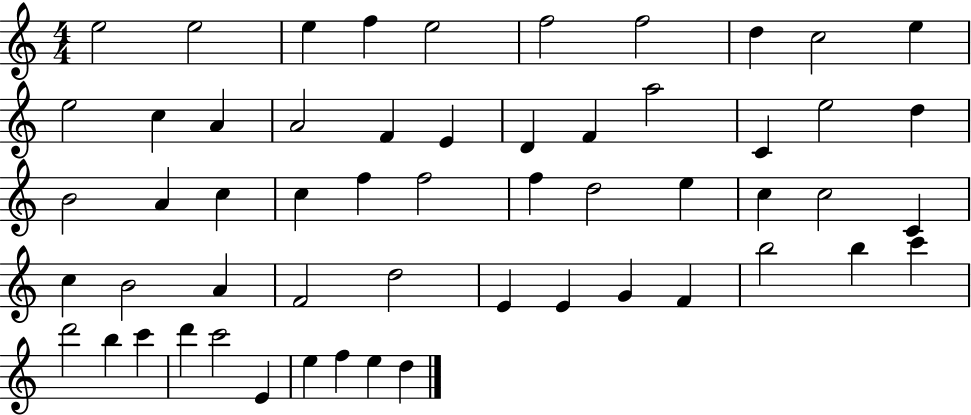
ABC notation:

X:1
T:
M:4/4
L:1/8
K:C
e4 e4 | e2 f2 e4 | f4 f4 | d2 c4 e2 |
e4 c2 A2 | A4 F2 E2 | D2 F2 a4 | C2 e4 d2 |
B4 A2 c2 | c2 f2 f4 | f2 d4 e2 | c2 c4 C2 |
c2 B4 A2 | F4 d4 | E2 E2 G2 F2 | b4 b2 c'2 |
d'4 b2 c'2 | d'2 c'4 E2 | e2 f2 e2 d2 |]